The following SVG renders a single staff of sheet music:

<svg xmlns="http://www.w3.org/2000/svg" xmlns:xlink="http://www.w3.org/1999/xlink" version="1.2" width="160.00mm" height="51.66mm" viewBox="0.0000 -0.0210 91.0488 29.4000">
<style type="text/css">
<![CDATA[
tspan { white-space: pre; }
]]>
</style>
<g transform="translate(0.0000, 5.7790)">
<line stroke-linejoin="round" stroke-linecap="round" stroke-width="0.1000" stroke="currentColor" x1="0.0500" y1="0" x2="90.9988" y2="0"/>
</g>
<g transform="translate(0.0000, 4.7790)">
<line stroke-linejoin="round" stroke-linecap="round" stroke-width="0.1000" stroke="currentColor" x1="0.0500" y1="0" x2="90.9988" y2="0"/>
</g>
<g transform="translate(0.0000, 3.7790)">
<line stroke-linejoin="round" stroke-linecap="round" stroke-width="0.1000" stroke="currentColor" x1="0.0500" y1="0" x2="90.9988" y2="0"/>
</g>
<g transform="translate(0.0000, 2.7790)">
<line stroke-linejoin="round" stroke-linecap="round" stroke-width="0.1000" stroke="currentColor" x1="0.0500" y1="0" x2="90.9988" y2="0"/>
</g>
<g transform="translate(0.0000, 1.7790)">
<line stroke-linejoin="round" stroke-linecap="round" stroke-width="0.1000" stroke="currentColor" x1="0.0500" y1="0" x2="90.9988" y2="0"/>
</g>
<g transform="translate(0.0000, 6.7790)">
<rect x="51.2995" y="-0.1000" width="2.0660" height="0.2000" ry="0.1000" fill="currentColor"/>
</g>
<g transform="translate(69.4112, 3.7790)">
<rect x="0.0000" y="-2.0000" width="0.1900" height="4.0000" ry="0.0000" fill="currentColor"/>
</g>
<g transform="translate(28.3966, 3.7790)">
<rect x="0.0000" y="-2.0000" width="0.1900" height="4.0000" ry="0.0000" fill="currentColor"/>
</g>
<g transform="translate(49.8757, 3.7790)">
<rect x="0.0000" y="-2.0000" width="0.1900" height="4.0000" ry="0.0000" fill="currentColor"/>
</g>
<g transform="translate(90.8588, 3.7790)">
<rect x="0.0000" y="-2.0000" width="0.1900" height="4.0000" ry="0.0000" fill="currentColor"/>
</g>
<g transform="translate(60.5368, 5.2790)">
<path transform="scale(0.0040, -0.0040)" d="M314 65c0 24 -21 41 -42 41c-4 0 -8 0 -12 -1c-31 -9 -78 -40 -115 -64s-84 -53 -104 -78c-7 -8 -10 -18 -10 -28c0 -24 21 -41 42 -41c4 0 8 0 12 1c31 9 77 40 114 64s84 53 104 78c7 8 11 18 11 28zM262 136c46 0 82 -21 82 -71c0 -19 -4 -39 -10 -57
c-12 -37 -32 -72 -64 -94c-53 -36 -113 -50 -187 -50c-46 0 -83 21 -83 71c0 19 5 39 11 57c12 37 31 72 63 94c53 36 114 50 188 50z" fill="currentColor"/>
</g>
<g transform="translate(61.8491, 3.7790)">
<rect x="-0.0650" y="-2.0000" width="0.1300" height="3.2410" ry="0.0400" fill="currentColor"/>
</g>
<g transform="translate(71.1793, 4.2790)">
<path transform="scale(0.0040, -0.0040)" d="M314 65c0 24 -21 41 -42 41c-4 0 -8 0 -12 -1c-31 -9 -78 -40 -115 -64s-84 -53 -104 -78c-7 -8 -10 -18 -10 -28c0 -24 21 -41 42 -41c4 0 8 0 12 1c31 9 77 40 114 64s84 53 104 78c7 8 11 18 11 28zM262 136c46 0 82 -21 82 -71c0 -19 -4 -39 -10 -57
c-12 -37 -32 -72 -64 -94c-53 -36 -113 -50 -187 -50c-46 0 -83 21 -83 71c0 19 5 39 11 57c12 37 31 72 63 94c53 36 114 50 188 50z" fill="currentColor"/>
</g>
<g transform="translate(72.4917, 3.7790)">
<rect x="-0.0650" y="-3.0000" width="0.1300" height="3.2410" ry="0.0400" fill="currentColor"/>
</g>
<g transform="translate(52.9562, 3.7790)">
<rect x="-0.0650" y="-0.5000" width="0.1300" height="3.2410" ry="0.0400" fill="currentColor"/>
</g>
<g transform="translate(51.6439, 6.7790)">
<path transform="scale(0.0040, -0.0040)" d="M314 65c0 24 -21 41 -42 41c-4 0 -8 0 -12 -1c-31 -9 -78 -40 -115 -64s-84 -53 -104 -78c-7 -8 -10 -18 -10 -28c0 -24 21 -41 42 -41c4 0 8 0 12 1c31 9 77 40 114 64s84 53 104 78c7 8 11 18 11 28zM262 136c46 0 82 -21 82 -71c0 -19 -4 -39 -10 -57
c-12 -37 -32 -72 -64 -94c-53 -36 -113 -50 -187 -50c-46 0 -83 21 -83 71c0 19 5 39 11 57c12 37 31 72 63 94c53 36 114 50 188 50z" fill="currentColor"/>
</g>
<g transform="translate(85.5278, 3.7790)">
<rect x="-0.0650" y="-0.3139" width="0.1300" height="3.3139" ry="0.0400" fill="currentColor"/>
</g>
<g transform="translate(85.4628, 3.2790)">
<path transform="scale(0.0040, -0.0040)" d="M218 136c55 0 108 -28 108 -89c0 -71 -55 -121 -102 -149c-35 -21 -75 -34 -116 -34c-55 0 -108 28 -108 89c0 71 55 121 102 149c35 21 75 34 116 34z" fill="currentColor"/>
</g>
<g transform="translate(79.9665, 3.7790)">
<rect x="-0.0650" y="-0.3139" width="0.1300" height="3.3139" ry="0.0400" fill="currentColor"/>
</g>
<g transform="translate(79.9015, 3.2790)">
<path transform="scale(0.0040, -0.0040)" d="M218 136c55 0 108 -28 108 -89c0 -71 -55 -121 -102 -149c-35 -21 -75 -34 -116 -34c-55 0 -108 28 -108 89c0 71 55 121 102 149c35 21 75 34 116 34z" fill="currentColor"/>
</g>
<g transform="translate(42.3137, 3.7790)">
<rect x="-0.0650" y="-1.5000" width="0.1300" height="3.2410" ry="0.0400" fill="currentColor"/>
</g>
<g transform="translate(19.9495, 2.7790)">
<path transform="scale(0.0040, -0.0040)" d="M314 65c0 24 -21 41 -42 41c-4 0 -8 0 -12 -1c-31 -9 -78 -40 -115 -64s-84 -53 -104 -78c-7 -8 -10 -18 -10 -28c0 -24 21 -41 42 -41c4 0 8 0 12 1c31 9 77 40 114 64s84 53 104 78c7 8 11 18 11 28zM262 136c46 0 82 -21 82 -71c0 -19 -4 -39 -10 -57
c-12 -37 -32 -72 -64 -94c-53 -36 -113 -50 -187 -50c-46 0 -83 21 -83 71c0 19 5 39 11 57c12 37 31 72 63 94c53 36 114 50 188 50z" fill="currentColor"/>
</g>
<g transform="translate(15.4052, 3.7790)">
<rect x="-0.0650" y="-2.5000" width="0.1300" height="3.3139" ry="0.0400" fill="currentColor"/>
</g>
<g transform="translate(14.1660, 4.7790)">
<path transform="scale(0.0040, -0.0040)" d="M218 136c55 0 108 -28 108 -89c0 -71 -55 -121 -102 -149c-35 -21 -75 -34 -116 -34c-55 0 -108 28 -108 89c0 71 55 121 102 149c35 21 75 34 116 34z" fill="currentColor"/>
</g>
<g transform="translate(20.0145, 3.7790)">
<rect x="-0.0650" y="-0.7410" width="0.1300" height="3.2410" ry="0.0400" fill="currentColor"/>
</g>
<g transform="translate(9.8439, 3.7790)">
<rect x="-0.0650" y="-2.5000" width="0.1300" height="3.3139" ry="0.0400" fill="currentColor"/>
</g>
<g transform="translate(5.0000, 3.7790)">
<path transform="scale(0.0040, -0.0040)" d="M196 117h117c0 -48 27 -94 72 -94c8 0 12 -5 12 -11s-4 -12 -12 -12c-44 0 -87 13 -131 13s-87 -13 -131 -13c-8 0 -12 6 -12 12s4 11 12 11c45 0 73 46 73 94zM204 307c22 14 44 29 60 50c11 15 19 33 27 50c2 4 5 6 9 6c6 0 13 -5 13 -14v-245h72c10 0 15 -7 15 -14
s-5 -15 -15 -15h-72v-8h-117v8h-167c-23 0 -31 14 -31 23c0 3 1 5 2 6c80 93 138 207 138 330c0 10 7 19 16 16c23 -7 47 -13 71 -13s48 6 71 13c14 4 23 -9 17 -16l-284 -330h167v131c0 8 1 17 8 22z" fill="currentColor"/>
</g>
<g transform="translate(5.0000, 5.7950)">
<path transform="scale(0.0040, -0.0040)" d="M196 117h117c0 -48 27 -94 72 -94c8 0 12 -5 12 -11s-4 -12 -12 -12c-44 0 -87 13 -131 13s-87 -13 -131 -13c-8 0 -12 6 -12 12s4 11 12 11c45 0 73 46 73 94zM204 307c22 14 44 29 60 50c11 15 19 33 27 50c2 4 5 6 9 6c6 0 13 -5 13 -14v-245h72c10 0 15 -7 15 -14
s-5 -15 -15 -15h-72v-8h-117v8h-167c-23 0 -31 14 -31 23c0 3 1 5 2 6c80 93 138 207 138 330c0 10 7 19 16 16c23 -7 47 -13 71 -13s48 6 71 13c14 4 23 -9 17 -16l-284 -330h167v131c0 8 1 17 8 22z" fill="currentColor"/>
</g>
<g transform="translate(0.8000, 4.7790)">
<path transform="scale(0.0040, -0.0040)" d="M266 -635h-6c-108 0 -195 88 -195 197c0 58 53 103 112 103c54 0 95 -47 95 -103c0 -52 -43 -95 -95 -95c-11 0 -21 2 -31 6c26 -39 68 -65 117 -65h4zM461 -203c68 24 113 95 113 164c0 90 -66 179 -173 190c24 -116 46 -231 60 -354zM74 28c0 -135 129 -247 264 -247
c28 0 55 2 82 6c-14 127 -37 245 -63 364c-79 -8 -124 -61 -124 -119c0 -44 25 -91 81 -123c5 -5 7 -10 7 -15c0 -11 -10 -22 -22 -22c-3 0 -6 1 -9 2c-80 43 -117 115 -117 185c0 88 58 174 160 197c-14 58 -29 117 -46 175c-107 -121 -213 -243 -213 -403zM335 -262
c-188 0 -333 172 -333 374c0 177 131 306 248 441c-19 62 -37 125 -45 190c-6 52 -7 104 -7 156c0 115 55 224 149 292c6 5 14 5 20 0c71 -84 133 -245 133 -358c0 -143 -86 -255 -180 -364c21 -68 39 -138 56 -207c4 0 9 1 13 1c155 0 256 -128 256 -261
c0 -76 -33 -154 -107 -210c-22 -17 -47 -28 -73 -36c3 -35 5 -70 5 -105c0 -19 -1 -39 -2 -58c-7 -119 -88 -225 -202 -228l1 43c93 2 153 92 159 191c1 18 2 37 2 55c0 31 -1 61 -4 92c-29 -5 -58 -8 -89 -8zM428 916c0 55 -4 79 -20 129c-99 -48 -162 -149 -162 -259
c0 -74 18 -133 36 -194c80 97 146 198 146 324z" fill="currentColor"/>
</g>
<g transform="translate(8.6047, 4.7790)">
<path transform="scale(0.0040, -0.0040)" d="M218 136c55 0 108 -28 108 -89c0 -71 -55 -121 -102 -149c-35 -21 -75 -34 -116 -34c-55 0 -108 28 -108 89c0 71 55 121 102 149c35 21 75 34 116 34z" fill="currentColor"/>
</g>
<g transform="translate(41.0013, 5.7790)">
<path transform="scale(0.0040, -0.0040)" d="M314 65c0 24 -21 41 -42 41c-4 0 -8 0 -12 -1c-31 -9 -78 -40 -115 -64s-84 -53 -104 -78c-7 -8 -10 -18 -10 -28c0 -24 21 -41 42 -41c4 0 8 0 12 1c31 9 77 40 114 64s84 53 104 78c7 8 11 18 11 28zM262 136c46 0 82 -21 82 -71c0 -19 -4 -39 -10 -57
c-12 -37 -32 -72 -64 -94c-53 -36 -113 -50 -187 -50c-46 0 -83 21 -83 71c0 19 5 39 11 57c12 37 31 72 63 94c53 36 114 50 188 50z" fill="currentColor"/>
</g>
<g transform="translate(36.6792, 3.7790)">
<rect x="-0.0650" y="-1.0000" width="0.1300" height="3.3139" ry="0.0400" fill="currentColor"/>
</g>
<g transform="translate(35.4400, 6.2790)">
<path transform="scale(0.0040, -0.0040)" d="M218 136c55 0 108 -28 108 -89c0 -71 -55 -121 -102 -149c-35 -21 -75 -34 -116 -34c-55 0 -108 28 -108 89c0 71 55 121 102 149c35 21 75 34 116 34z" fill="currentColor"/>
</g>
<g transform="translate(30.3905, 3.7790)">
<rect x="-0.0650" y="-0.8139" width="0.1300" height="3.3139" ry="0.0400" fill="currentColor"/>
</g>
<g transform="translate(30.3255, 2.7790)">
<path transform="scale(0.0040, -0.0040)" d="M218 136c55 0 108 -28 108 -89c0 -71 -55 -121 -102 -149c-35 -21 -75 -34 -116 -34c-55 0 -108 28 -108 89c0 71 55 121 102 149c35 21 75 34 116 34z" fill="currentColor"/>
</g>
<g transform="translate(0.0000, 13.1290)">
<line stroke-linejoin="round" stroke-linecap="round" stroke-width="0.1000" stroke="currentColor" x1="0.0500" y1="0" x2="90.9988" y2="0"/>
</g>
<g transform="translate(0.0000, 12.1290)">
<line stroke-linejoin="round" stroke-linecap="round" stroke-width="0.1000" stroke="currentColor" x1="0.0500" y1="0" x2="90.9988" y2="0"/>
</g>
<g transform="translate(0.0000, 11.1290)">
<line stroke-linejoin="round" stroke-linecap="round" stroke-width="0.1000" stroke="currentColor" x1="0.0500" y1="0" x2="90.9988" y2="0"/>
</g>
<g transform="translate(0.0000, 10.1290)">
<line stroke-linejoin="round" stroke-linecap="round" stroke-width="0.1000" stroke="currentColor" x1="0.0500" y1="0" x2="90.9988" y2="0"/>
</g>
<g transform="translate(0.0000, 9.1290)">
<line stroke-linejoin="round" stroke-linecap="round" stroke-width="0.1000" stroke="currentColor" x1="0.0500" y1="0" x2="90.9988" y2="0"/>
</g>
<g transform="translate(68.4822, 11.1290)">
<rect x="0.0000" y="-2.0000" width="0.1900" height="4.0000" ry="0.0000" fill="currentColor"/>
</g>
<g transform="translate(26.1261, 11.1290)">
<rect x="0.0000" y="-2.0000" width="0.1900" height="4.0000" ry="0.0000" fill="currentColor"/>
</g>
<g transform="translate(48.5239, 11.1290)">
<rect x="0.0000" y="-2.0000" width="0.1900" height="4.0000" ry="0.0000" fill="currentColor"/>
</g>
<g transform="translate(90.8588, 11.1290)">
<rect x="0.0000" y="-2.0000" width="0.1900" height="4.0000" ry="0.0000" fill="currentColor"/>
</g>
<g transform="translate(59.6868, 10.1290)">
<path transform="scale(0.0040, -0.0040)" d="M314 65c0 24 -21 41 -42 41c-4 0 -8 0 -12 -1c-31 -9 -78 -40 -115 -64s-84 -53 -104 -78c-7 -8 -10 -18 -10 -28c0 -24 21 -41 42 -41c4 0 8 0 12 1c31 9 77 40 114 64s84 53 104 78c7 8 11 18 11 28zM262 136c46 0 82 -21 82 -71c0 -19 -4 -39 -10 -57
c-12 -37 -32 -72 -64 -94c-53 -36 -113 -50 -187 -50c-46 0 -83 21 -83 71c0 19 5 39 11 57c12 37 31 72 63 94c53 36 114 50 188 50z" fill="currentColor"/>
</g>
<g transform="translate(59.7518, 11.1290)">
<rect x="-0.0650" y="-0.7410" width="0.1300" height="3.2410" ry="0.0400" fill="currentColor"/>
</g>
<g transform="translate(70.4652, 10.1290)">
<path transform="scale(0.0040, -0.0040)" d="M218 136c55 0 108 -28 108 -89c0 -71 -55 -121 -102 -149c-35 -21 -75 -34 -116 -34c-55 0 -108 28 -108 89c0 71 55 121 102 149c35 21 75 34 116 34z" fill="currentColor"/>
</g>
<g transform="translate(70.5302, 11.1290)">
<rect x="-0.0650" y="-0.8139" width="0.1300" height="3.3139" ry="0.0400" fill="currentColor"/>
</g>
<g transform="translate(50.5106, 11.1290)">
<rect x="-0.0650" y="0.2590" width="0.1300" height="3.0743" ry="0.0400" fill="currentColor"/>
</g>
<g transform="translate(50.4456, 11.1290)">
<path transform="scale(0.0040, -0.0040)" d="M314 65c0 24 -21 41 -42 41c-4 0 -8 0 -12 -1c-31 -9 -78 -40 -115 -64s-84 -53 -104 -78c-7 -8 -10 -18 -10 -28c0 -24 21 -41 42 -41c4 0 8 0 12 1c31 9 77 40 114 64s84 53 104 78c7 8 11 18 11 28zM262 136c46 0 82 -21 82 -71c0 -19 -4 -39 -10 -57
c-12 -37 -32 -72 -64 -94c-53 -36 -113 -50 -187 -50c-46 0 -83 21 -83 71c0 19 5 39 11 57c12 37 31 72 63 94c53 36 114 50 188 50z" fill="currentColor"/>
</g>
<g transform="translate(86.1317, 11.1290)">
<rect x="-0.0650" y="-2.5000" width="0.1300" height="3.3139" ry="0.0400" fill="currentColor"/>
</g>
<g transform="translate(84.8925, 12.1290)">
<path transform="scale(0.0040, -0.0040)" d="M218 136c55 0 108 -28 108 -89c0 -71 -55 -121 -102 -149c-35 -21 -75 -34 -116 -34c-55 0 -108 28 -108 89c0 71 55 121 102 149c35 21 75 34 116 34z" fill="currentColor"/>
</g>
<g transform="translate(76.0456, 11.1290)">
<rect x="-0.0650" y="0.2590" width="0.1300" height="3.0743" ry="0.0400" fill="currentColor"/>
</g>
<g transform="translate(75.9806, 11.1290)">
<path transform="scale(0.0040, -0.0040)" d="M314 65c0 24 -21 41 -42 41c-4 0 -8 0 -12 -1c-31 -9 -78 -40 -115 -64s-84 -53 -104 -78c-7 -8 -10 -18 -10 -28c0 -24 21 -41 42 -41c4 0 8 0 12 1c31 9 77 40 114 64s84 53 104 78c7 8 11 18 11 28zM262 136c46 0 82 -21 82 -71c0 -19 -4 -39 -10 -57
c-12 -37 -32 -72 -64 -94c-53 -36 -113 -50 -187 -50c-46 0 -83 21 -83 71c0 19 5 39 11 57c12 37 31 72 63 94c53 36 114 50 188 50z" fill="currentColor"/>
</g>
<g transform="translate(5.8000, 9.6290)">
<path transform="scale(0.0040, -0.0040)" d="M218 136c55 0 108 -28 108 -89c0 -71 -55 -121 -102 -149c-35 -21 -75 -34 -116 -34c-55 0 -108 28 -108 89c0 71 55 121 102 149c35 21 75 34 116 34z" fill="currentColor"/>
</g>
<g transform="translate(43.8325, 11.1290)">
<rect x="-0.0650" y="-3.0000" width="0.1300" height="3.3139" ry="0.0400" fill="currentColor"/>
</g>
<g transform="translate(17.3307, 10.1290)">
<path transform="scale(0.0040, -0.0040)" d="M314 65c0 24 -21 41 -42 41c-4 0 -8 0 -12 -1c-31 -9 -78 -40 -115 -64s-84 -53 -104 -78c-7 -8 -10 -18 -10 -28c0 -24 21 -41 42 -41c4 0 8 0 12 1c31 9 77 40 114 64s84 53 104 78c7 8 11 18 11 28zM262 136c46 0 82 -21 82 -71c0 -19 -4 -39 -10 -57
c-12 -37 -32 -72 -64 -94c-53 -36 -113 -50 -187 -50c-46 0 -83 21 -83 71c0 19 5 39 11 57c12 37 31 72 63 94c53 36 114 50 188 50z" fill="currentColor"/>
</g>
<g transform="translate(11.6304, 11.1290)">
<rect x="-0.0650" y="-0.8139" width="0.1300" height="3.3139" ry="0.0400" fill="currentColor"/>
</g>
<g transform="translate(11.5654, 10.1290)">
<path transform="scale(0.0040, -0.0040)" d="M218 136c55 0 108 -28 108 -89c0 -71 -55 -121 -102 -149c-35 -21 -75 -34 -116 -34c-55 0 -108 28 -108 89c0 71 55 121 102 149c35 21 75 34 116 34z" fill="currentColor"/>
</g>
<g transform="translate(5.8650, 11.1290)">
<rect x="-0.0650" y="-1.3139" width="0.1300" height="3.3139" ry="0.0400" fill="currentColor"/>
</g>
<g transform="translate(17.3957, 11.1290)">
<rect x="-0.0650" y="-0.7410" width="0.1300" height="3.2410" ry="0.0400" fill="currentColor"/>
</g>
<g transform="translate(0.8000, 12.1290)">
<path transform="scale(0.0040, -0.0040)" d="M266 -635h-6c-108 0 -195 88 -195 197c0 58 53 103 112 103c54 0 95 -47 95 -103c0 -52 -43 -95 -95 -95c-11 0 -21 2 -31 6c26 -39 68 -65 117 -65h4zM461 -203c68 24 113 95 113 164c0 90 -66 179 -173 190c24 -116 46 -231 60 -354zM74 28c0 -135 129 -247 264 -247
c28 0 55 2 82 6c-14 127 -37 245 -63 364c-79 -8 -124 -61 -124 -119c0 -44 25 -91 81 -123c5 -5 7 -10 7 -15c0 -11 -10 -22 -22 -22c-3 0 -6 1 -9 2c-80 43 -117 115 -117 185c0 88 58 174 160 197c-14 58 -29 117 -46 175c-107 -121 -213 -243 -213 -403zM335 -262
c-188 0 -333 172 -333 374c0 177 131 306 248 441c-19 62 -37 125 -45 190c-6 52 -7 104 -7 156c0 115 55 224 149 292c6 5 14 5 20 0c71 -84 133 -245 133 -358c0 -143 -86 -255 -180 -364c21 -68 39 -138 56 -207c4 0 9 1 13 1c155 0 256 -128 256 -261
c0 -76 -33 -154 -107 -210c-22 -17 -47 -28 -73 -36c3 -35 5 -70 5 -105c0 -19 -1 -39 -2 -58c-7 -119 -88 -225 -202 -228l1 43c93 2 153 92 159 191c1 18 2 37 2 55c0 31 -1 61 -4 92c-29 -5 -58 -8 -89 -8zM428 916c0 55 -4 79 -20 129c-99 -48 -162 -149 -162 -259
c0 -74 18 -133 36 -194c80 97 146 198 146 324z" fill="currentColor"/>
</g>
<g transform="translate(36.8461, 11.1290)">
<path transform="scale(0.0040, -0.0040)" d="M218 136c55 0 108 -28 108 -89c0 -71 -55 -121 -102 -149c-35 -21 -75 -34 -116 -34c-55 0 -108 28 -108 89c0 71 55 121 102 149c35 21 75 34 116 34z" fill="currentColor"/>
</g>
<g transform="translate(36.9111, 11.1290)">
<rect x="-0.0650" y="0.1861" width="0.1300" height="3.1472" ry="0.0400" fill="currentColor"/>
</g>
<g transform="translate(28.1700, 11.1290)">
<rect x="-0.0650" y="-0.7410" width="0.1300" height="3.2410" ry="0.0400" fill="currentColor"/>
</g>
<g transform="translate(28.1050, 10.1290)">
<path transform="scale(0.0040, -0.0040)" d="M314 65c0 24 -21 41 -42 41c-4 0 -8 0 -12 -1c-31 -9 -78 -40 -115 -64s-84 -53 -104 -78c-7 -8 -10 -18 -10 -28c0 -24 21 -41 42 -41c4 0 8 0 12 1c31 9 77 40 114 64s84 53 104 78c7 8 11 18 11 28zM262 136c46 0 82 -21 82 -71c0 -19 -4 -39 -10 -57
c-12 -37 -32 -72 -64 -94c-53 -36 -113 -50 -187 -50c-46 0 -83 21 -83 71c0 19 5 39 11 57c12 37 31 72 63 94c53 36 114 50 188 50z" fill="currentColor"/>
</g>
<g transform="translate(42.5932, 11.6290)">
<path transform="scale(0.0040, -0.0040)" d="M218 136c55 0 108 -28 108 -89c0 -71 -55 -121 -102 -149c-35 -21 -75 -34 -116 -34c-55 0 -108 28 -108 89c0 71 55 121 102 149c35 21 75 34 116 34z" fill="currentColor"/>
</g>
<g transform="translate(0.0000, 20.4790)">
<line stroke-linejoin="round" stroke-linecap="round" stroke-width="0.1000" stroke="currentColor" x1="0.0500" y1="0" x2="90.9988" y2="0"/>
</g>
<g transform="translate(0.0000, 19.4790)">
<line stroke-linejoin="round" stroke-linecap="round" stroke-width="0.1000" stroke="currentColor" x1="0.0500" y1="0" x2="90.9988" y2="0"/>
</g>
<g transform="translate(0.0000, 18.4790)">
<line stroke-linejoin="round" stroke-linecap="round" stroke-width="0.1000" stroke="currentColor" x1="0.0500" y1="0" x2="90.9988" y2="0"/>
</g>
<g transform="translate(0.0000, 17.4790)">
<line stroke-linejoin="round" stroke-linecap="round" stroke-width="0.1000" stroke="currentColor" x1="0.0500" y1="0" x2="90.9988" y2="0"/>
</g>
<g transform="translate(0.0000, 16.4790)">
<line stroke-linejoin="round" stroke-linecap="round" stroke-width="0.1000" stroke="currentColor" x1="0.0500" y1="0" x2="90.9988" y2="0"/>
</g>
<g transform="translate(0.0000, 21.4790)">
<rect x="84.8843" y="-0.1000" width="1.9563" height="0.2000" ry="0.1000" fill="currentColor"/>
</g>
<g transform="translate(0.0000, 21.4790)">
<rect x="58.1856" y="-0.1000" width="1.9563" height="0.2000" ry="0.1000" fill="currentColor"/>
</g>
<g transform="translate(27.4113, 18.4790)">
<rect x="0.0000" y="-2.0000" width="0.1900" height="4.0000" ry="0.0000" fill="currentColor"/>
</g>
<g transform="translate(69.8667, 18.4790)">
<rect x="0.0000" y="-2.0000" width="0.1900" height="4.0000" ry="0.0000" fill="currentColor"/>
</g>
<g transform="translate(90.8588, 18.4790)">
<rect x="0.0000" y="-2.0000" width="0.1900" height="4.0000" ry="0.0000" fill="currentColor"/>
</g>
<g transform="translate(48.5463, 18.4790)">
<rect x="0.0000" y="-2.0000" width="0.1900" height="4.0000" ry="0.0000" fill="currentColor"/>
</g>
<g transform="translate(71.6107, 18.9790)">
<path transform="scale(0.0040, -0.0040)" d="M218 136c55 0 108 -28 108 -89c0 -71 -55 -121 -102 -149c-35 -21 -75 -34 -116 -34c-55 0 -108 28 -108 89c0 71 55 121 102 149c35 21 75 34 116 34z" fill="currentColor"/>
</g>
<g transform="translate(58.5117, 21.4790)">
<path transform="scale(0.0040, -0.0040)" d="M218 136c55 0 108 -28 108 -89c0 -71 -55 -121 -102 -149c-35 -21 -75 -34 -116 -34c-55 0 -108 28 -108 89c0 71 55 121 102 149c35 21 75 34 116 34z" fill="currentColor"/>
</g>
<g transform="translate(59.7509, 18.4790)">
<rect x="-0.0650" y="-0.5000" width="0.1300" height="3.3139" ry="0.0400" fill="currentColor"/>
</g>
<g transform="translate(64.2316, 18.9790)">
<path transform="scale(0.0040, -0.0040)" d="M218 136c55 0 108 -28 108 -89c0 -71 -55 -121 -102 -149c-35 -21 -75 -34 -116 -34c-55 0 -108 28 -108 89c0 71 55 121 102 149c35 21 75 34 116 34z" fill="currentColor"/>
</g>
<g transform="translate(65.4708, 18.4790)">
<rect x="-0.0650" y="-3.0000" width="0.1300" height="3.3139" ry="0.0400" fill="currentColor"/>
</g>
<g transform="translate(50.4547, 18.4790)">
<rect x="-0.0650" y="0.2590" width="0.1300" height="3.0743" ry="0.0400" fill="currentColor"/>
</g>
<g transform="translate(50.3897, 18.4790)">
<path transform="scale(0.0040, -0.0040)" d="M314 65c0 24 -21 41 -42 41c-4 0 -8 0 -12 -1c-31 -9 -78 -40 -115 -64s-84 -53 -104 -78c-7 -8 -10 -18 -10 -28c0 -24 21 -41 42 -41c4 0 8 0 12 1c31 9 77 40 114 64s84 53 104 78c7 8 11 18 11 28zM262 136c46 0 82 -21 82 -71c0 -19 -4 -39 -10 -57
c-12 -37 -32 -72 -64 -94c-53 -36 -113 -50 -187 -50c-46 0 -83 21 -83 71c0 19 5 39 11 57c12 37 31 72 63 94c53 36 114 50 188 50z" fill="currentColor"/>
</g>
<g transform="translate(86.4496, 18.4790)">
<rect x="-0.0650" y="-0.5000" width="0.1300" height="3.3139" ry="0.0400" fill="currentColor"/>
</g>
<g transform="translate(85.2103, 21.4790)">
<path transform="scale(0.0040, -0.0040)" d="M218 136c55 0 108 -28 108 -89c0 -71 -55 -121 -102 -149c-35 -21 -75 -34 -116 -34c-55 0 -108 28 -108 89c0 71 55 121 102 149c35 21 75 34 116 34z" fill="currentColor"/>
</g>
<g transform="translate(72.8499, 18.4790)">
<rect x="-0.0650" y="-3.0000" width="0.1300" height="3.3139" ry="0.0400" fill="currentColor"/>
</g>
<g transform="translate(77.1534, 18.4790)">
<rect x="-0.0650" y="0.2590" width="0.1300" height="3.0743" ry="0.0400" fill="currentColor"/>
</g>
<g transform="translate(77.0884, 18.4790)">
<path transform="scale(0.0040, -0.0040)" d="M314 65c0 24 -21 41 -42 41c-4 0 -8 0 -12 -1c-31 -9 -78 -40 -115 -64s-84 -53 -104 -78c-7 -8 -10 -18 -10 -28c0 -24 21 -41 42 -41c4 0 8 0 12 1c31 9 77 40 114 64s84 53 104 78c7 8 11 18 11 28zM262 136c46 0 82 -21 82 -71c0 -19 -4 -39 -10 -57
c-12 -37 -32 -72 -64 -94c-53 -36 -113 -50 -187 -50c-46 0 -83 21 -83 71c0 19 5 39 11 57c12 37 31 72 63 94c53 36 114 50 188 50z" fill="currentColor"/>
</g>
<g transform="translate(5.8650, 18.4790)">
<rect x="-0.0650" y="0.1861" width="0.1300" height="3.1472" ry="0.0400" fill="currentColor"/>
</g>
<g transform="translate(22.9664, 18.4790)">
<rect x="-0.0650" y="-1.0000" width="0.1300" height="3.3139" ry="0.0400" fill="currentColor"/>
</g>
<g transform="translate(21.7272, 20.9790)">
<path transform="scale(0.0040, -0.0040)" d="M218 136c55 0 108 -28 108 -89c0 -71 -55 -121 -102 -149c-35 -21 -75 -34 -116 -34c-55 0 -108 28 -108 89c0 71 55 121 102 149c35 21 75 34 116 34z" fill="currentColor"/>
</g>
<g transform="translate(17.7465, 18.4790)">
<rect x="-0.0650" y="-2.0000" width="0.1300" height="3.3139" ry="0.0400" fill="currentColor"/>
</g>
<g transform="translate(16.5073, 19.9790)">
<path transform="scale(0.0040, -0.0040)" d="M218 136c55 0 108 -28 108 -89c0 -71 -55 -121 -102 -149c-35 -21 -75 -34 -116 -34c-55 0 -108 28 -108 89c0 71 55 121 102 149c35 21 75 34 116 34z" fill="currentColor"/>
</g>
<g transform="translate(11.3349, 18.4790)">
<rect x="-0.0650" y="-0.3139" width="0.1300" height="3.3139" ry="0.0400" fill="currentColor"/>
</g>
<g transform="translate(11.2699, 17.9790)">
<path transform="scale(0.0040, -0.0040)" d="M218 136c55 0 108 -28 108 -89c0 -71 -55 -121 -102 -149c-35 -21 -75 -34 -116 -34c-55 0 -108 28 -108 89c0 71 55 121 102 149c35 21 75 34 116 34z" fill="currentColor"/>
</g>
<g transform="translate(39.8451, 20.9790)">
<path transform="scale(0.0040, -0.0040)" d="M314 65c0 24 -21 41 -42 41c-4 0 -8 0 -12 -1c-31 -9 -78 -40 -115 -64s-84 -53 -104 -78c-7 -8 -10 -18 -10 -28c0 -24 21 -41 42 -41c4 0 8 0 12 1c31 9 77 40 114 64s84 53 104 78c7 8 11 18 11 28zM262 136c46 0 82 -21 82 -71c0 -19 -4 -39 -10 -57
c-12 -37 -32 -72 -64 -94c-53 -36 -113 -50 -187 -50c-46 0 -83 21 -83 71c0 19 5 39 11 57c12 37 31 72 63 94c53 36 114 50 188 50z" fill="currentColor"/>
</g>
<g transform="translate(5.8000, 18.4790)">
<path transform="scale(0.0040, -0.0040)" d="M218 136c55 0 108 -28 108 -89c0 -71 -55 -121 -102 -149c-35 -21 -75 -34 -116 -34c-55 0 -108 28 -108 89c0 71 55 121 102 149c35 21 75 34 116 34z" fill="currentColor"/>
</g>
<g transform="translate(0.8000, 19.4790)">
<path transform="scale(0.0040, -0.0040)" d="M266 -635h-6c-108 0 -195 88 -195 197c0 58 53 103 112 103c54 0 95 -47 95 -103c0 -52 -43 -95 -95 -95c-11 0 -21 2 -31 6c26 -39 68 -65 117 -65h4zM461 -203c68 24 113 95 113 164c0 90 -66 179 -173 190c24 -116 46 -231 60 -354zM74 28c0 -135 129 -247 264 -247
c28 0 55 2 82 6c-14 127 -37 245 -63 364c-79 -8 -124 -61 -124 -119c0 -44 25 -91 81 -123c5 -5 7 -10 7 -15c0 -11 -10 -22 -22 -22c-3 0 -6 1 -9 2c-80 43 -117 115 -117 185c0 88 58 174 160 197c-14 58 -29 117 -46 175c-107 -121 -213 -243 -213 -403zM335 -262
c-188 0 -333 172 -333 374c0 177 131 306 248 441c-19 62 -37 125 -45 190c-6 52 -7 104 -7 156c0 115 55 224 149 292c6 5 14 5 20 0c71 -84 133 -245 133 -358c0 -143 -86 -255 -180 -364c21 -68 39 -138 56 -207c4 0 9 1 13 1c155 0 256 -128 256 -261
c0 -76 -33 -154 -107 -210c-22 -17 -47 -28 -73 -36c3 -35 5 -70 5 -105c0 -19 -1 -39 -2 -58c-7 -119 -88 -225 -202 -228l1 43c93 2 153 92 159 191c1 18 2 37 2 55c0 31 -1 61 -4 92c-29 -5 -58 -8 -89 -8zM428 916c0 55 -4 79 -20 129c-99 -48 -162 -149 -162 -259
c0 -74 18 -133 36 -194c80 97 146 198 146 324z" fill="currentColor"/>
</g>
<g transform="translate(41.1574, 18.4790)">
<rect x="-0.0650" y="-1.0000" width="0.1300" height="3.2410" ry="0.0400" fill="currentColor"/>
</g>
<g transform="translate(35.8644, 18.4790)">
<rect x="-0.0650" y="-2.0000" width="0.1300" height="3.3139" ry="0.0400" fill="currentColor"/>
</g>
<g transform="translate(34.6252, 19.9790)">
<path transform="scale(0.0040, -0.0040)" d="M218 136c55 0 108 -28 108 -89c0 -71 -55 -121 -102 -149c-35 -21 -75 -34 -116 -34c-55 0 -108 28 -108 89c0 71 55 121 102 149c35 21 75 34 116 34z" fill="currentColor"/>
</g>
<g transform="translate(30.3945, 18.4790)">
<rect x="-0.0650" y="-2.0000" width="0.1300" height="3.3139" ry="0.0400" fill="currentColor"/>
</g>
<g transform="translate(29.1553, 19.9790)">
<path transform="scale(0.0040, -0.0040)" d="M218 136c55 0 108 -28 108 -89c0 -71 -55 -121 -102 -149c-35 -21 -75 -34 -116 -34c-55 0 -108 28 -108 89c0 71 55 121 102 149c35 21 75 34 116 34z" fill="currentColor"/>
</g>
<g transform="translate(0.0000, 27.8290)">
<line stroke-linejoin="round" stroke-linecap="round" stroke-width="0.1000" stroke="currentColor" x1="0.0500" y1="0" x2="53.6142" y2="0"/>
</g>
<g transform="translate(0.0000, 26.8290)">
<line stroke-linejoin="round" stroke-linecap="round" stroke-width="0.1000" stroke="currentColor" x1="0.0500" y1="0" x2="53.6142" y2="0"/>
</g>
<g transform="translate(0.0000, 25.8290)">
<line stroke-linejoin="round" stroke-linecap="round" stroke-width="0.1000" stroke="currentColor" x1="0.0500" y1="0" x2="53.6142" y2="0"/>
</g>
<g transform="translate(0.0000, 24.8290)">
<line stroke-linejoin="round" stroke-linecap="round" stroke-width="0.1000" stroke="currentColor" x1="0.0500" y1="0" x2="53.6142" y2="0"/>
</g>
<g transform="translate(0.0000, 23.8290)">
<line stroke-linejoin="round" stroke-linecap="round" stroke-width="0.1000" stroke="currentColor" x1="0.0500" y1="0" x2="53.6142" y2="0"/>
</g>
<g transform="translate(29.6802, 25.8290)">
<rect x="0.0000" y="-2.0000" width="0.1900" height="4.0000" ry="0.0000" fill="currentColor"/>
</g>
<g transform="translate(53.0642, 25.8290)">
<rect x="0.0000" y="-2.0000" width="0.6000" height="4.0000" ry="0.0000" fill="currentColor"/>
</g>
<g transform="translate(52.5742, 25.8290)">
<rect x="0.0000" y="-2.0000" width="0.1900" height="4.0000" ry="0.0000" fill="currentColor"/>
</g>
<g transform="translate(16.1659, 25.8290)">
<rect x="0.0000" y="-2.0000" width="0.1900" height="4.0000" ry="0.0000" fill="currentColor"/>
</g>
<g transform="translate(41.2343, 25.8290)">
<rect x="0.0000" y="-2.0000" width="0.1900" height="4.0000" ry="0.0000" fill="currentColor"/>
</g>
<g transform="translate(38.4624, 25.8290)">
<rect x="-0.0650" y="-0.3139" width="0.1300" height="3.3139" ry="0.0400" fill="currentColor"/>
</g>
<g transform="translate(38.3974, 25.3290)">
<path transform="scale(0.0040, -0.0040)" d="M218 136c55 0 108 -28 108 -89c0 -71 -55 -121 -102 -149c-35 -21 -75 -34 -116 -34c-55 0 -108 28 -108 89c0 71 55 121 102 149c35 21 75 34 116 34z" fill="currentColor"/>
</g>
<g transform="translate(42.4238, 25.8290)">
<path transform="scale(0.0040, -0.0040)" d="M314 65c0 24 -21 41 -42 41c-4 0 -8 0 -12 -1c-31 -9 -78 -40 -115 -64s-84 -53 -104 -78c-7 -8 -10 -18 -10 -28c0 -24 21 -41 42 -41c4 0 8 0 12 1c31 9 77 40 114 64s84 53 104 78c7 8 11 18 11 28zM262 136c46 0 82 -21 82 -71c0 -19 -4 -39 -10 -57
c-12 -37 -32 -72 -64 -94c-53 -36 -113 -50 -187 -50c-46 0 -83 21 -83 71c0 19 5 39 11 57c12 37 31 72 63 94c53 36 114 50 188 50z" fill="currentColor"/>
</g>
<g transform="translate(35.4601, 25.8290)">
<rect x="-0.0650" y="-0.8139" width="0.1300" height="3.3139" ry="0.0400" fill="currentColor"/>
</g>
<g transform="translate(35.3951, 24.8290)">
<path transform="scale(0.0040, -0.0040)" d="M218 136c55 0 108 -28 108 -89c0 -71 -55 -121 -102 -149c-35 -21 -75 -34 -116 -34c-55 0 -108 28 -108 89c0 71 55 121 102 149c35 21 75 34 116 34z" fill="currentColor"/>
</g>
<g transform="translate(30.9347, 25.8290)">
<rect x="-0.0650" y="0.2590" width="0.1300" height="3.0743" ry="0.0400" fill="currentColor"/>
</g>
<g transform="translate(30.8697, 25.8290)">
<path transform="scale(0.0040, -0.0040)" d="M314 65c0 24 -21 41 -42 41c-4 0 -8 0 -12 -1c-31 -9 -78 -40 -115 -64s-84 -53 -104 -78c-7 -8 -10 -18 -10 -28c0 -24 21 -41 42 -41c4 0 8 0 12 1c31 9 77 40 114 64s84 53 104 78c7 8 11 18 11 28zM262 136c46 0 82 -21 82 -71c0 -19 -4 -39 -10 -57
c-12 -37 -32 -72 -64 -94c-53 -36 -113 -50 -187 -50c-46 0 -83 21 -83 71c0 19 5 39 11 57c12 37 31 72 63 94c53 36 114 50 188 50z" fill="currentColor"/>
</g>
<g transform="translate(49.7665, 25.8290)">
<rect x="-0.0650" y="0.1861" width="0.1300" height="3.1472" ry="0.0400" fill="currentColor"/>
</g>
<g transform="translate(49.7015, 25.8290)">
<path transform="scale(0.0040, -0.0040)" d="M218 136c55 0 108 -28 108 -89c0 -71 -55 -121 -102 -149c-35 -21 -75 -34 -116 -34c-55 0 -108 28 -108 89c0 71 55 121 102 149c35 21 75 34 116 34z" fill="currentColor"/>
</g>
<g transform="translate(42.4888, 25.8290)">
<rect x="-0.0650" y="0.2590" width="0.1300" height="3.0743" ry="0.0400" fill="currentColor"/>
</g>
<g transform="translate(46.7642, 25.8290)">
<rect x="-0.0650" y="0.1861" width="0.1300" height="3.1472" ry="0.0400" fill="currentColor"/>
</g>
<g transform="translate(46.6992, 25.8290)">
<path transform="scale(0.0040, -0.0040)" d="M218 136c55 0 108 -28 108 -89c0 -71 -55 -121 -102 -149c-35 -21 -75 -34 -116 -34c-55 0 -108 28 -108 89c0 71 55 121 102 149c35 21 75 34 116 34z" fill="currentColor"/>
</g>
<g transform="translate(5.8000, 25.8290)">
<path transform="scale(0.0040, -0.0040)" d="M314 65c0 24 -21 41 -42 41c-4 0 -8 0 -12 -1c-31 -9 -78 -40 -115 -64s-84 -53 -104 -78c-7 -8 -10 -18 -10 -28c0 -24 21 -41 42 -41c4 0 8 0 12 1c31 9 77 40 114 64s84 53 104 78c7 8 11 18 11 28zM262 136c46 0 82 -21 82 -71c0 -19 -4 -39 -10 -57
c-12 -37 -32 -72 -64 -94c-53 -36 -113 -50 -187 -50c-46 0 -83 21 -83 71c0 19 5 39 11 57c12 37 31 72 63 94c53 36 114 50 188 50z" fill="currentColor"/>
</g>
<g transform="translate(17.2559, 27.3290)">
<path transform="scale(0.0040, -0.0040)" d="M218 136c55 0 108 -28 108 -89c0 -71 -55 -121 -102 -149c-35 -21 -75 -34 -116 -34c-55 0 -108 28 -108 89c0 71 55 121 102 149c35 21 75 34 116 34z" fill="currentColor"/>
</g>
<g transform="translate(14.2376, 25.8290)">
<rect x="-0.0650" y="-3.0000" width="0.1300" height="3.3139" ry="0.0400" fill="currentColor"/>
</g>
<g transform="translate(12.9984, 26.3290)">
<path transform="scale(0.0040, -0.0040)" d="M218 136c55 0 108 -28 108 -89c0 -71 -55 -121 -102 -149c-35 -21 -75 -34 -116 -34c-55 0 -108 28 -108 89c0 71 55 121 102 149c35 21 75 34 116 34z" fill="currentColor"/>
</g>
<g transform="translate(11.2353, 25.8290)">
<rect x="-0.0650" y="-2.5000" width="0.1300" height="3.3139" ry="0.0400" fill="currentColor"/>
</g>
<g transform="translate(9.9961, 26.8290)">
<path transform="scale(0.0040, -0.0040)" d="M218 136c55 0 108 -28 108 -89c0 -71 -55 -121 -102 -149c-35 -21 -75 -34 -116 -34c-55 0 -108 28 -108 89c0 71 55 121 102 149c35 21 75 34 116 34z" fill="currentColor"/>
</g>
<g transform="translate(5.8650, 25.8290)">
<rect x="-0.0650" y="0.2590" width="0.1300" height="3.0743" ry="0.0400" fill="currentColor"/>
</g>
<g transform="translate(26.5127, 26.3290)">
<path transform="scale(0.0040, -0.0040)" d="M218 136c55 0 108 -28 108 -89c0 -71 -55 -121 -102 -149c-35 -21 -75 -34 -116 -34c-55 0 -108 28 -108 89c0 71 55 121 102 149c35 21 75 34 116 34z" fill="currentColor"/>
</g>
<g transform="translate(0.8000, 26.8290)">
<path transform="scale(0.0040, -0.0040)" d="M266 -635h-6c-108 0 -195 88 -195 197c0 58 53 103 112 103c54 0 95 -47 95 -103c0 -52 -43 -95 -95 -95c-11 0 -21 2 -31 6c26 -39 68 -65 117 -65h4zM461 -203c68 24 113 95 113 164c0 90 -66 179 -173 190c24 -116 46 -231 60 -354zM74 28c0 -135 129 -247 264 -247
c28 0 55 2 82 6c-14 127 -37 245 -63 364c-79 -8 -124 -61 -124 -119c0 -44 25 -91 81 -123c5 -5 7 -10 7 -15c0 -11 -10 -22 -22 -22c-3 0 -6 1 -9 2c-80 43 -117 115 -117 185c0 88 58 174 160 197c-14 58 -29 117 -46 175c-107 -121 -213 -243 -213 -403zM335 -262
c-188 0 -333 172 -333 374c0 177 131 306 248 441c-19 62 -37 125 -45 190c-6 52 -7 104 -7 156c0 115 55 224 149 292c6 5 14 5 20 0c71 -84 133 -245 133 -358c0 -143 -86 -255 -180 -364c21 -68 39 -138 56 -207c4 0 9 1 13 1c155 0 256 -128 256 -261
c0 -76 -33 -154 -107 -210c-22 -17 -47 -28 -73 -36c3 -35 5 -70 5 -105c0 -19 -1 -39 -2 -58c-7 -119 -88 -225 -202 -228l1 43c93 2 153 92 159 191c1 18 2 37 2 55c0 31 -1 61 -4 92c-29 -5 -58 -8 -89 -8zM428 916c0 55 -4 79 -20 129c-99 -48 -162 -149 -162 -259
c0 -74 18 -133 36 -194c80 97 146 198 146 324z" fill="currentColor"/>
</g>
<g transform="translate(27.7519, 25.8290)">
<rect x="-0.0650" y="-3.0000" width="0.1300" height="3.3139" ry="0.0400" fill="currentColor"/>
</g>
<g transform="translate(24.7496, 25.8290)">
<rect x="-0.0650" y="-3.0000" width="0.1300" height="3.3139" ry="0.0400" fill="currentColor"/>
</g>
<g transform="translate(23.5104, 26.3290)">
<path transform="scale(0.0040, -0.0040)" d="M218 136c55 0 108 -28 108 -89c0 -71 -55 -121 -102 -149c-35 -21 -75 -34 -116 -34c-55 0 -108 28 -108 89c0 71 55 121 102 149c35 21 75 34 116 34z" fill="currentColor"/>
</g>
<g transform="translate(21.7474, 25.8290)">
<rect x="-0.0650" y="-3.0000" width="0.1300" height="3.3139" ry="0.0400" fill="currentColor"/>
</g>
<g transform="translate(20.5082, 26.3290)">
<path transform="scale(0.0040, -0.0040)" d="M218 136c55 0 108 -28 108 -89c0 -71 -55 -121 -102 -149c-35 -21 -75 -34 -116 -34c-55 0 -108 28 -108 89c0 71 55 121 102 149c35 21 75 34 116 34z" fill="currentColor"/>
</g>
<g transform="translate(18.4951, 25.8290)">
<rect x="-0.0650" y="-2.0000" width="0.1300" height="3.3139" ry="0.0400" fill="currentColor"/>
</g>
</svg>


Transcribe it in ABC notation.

X:1
T:
M:4/4
L:1/8
K:C
G2 G2 d4 | d2 D2 E4 | C4 F4 | A4 c2 c2 |
e2 d2 d4 | d4 B2 A2 | B4 d4 | d2 B4 G2 |
B2 c2 F2 D2 | F2 F2 D4 | B4 C2 A2 | A2 B4 C2 |
B4 G2 A2 | F2 A2 A2 A2 | B4 d2 c2 | B4 B2 B2 |]